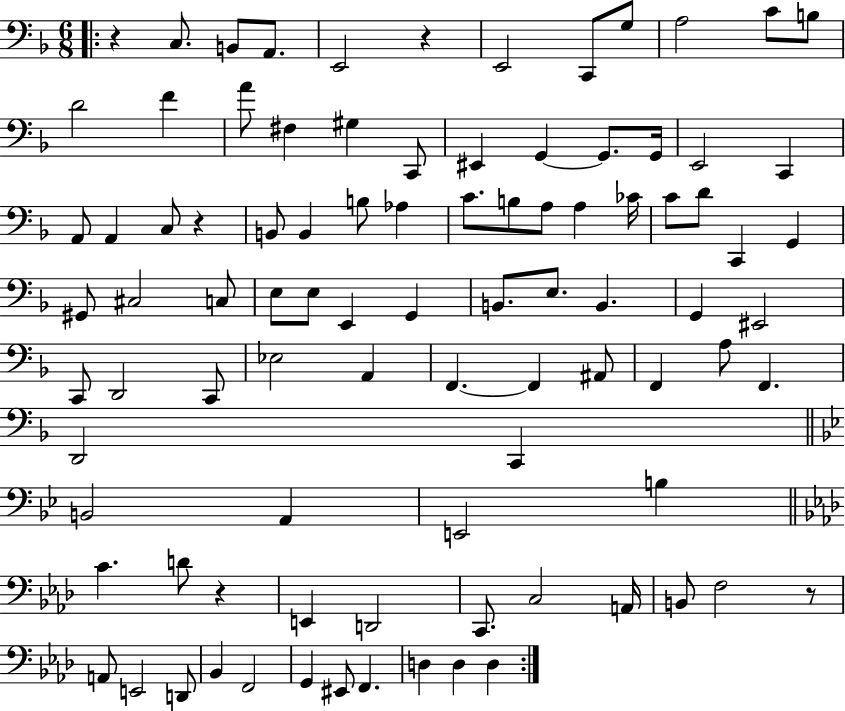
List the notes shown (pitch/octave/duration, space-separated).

R/q C3/e. B2/e A2/e. E2/h R/q E2/h C2/e G3/e A3/h C4/e B3/e D4/h F4/q A4/e F#3/q G#3/q C2/e E#2/q G2/q G2/e. G2/s E2/h C2/q A2/e A2/q C3/e R/q B2/e B2/q B3/e Ab3/q C4/e. B3/e A3/e A3/q Cb4/s C4/e D4/e C2/q G2/q G#2/e C#3/h C3/e E3/e E3/e E2/q G2/q B2/e. E3/e. B2/q. G2/q E#2/h C2/e D2/h C2/e Eb3/h A2/q F2/q. F2/q A#2/e F2/q A3/e F2/q. D2/h C2/q B2/h A2/q E2/h B3/q C4/q. D4/e R/q E2/q D2/h C2/e. C3/h A2/s B2/e F3/h R/e A2/e E2/h D2/e Bb2/q F2/h G2/q E#2/e F2/q. D3/q D3/q D3/q